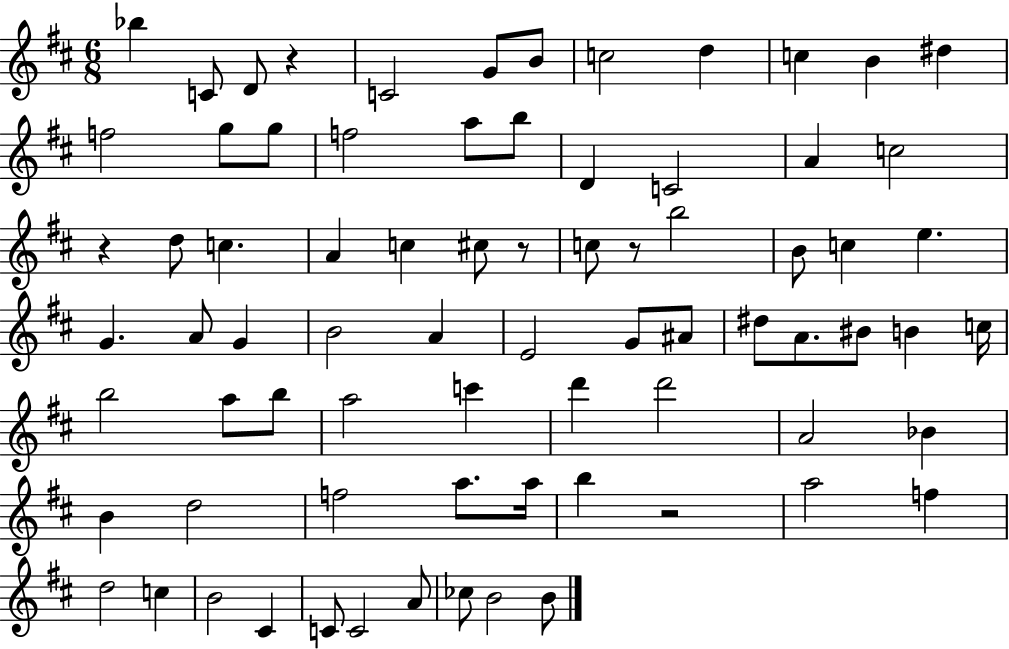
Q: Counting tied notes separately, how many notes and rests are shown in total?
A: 76